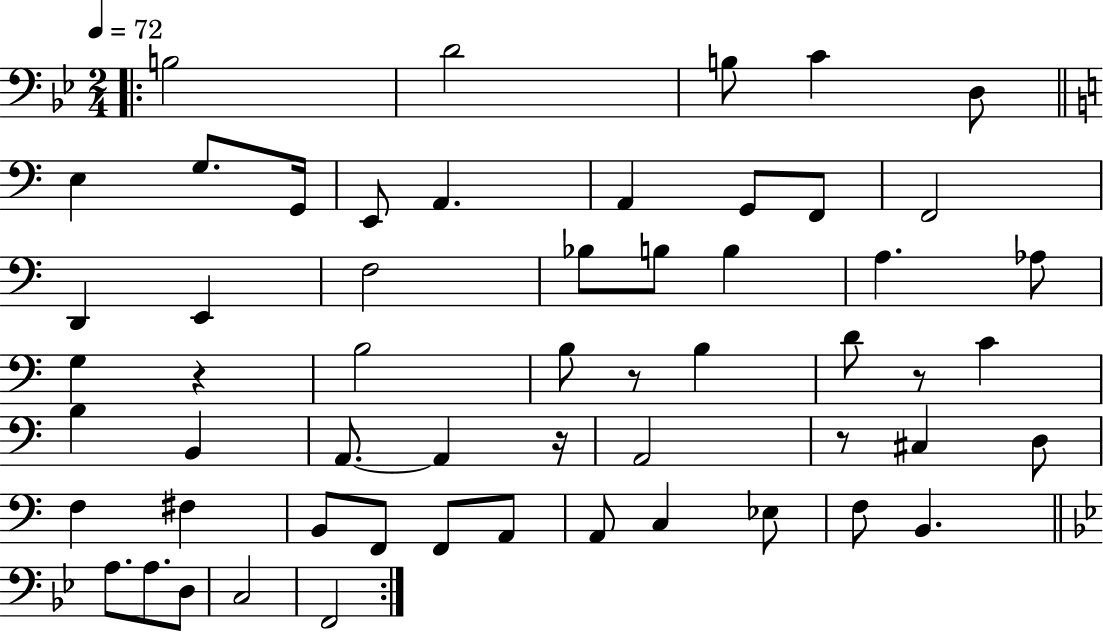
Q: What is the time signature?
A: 2/4